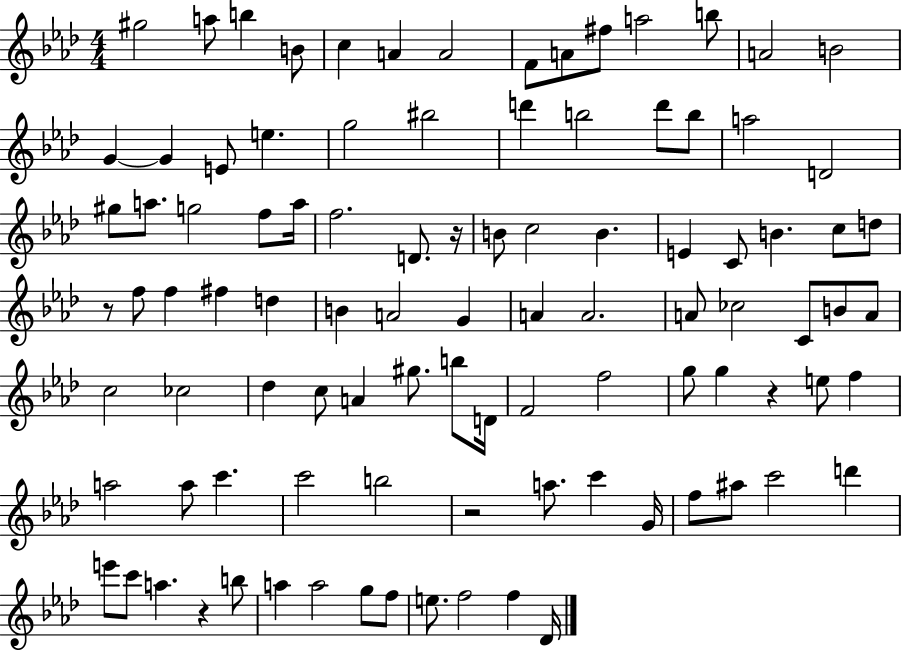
X:1
T:
M:4/4
L:1/8
K:Ab
^g4 =a =b2 =B | c2 =A2 =A4 | F =A ^f =a4 =b | =A4 =B4 |
G2- G2 =E =e3 | g4 ^b4 | =d'2 =b4 =d' =b | =a4 =D4 |
^g =a3/2 =g4 f =a/2 | f6 =D3/2 z/2 | =B c4 =B3 | =E2 C =B3 c =d |
z f f2 ^f2 =d2 | =B2 =A4 G2 | =A2 =A6 | =A _c4 =C =B =A |
c4 _c4 | d2 c =A2 ^g3/2 =b =D/2 | F4 f4 | g g2 z2 =e f2 |
=a4 =a c'3 | c'4 =b4 | z4 =a3/2 c'2 G/2 | f ^a c'4 =d'2 |
=e' c' =a3 z2 =b | =a2 =a4 g f | =e3/2 f4 f2 D/2 |]